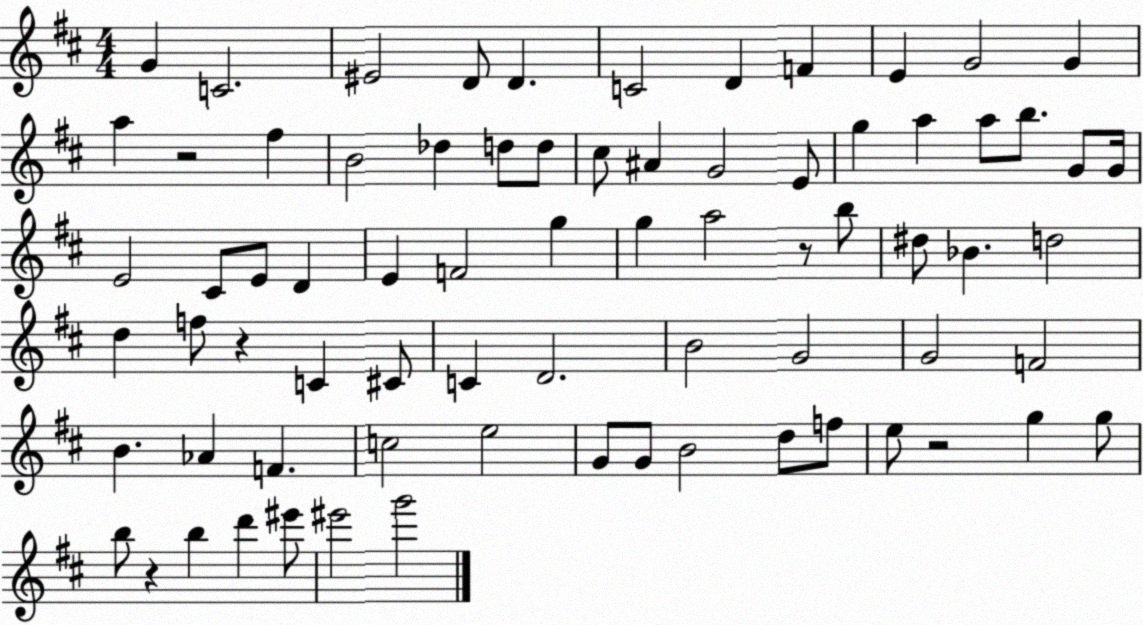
X:1
T:
M:4/4
L:1/8
K:D
G2 =C6 | ^E4 D D3 | =C4 D2 =F2 | E2 G4 G2 |
a2 z4 f2 | B4 _d2 =d =d | c ^A2 G4 E | g2 a2 a b3/2 G G/2 |
E4 C E D2 | E2 =F4 g2 | g2 a4 z b | ^d _B3 =d4 |
d2 =f z2 =C2 ^C | =C2 D6 | B4 G4 | G4 =F4 |
B3 _A2 =F3 | =c4 e4 | G G B4 d =f | e z4 g2 g |
b z2 b2 d'2 ^e' | ^e'4 g'4 |]